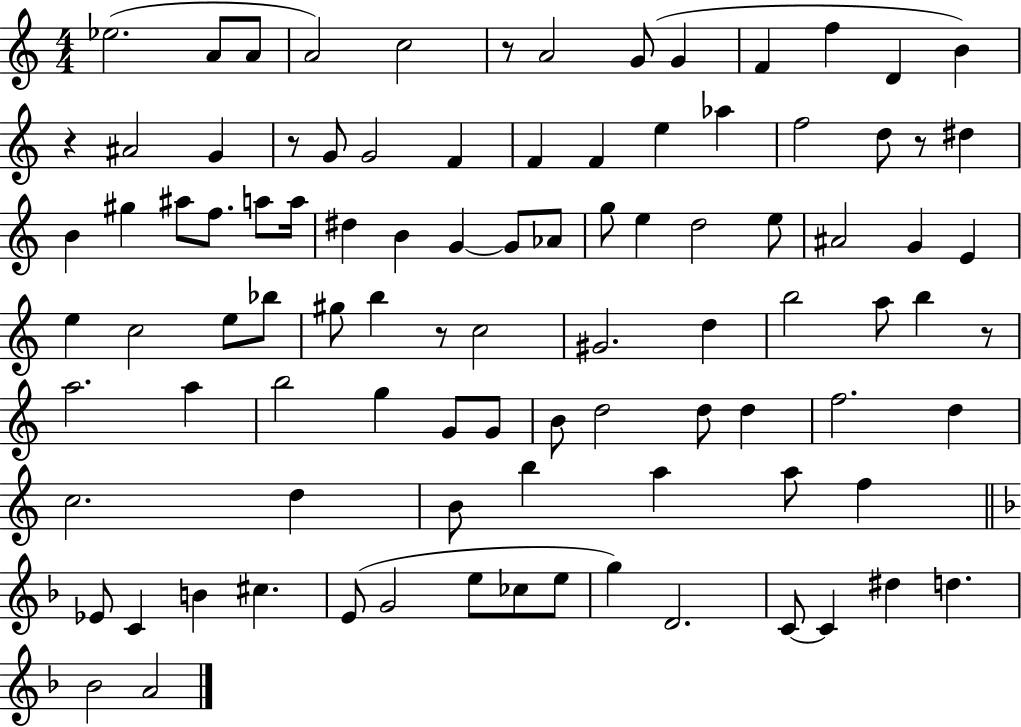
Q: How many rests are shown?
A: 6